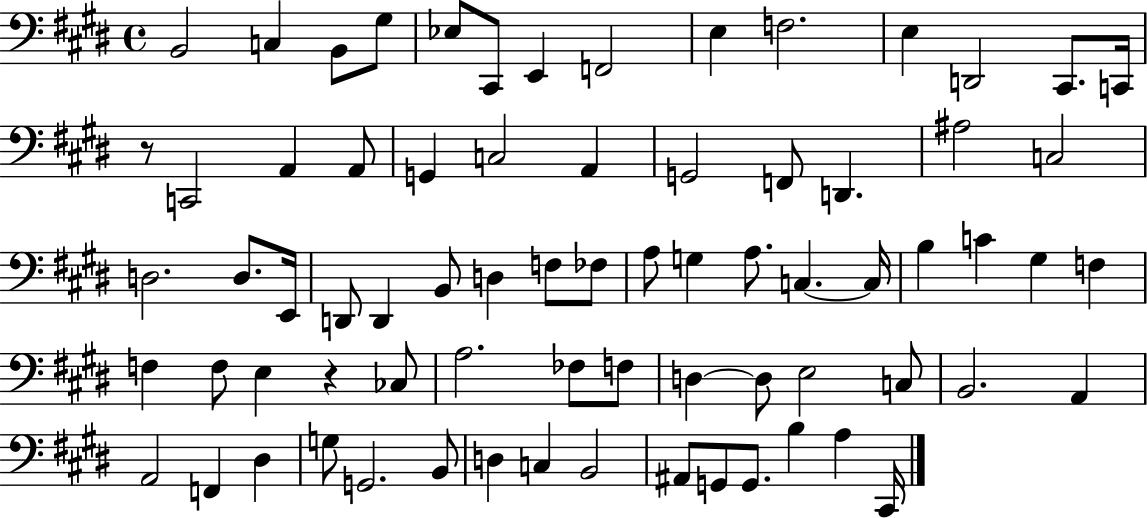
B2/h C3/q B2/e G#3/e Eb3/e C#2/e E2/q F2/h E3/q F3/h. E3/q D2/h C#2/e. C2/s R/e C2/h A2/q A2/e G2/q C3/h A2/q G2/h F2/e D2/q. A#3/h C3/h D3/h. D3/e. E2/s D2/e D2/q B2/e D3/q F3/e Fb3/e A3/e G3/q A3/e. C3/q. C3/s B3/q C4/q G#3/q F3/q F3/q F3/e E3/q R/q Cb3/e A3/h. Fb3/e F3/e D3/q D3/e E3/h C3/e B2/h. A2/q A2/h F2/q D#3/q G3/e G2/h. B2/e D3/q C3/q B2/h A#2/e G2/e G2/e. B3/q A3/q C#2/s